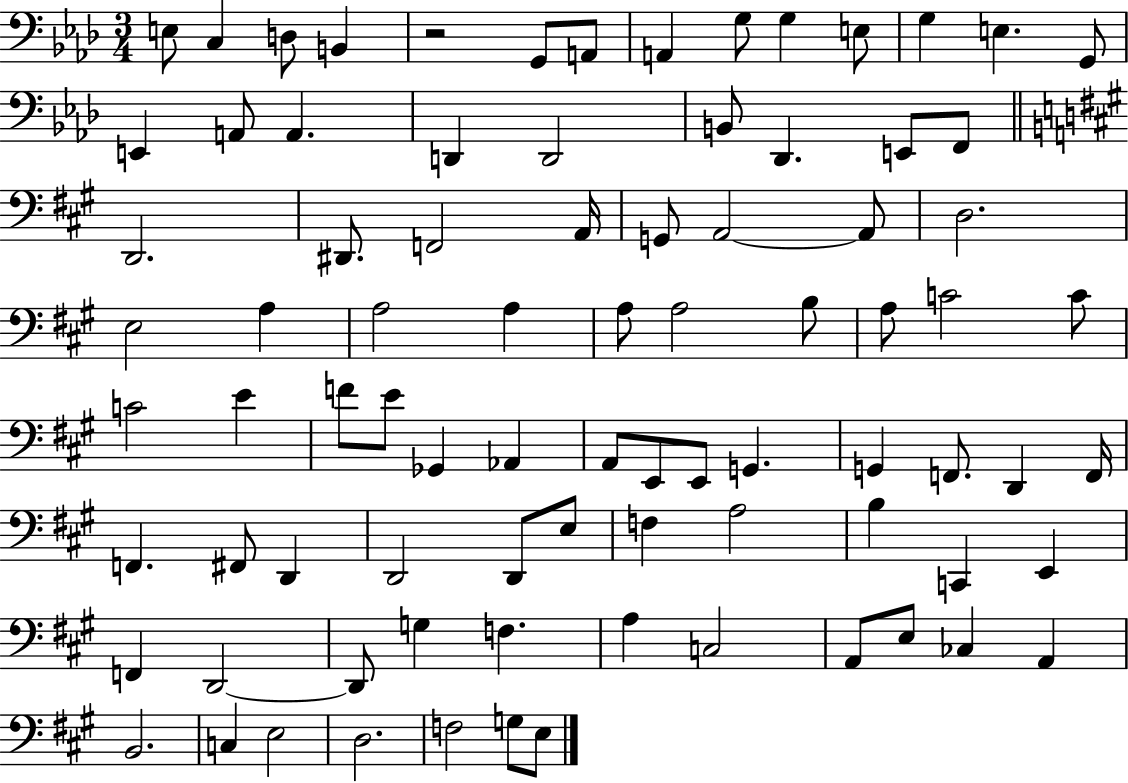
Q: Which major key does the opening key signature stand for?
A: Ab major